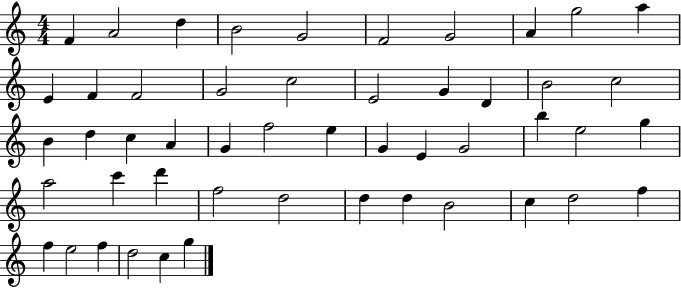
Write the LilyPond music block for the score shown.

{
  \clef treble
  \numericTimeSignature
  \time 4/4
  \key c \major
  f'4 a'2 d''4 | b'2 g'2 | f'2 g'2 | a'4 g''2 a''4 | \break e'4 f'4 f'2 | g'2 c''2 | e'2 g'4 d'4 | b'2 c''2 | \break b'4 d''4 c''4 a'4 | g'4 f''2 e''4 | g'4 e'4 g'2 | b''4 e''2 g''4 | \break a''2 c'''4 d'''4 | f''2 d''2 | d''4 d''4 b'2 | c''4 d''2 f''4 | \break f''4 e''2 f''4 | d''2 c''4 g''4 | \bar "|."
}